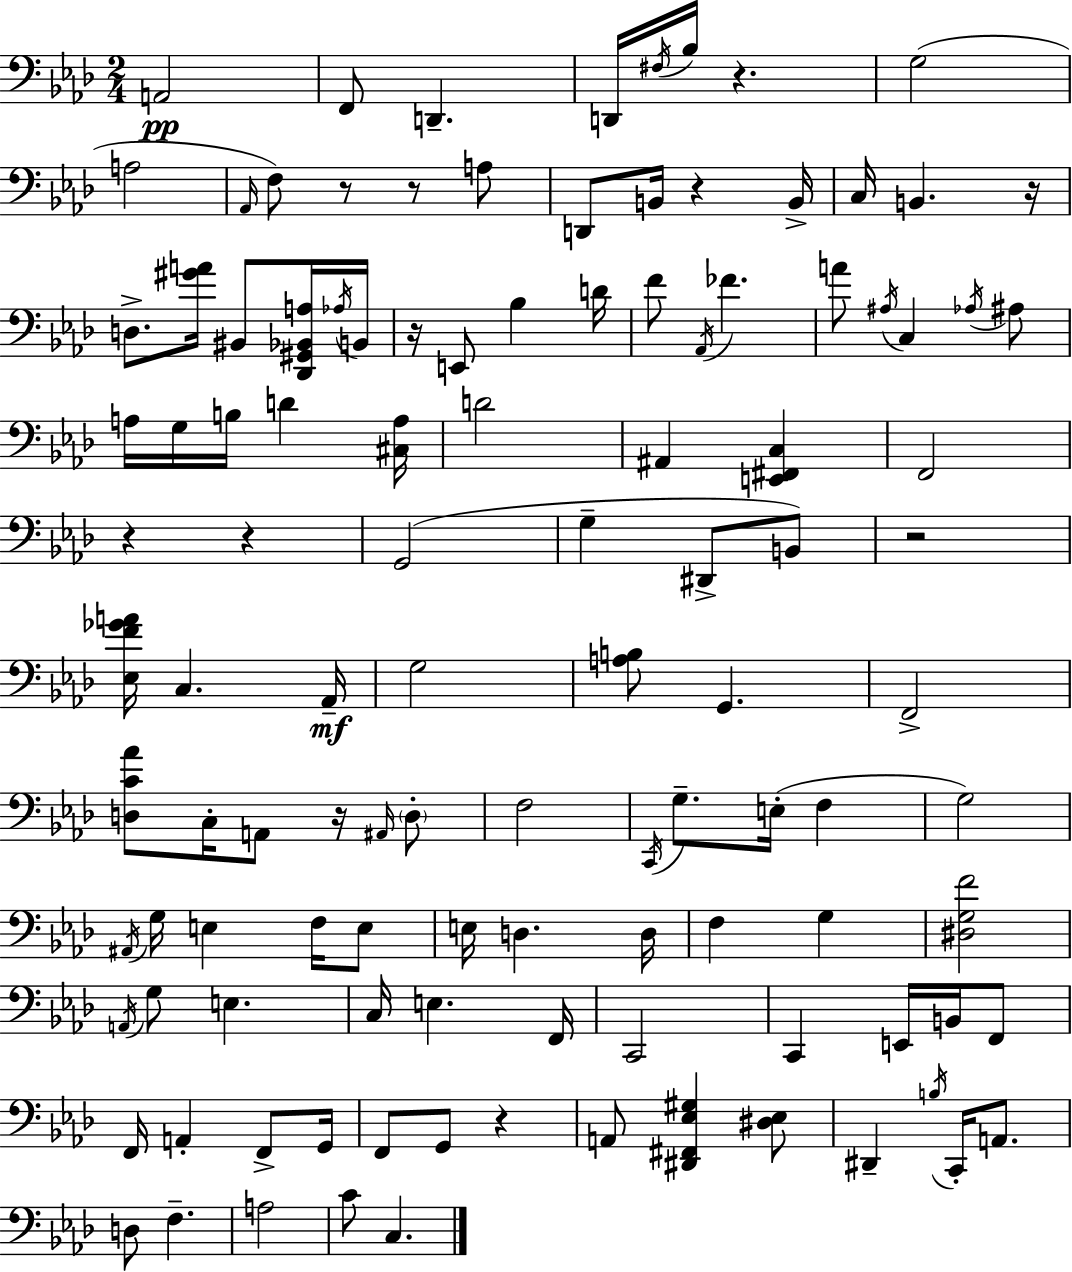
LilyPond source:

{
  \clef bass
  \numericTimeSignature
  \time 2/4
  \key f \minor
  a,2\pp | f,8 d,4.-- | d,16 \acciaccatura { fis16 } bes16 r4. | g2( | \break a2 | \grace { aes,16 } f8) r8 r8 a8 | d,8 b,16 r4 b,16-> | c16 b,4. r16 | \break d8.-> <gis' a'>16 bis,8 <des, gis, bes, a>16 \acciaccatura { aes16 } b,16 | r16 e,8 bes4 d'16 | f'8 \acciaccatura { aes,16 } fes'4. | a'8 \acciaccatura { ais16 } c4 \acciaccatura { aes16 } ais8 | \break a16 g16 b16 d'4 <cis a>16 | d'2 | ais,4 <e, fis, c>4 | f,2 | \break r4 r4 | g,2( | g4-- dis,8-> b,8) | r2 | \break <ees f' ges' a'>16 c4. aes,16--\mf | g2 | <a b>8 g,4. | f,2-> | \break <d c' aes'>8 c16-. a,8 r16 \grace { ais,16 } \parenthesize d8-. | f2 | \acciaccatura { c,16 } g8.-- e16-.( f4 | g2) | \break \acciaccatura { ais,16 } g16 e4 f16 e8 | e16 d4. d16 | f4 g4 | <dis g f'>2 | \break \acciaccatura { a,16 } g8 e4. | c16 e4. f,16 | c,2 | c,4 e,16 b,16 f,8 | \break f,16 a,4-. f,8-> g,16 | f,8 g,8 r4 | a,8 <dis, fis, ees gis>4 <dis ees>8 | dis,4-- \acciaccatura { b16 } c,16-. a,8. | \break d8 f4.-- | a2 | c'8 c4. | \bar "|."
}